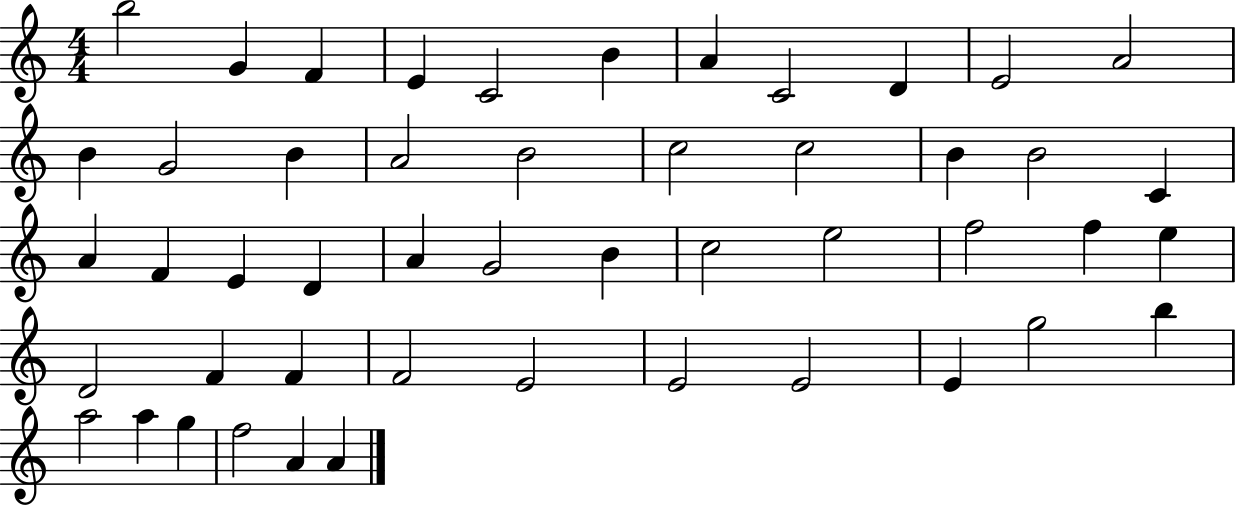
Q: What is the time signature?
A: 4/4